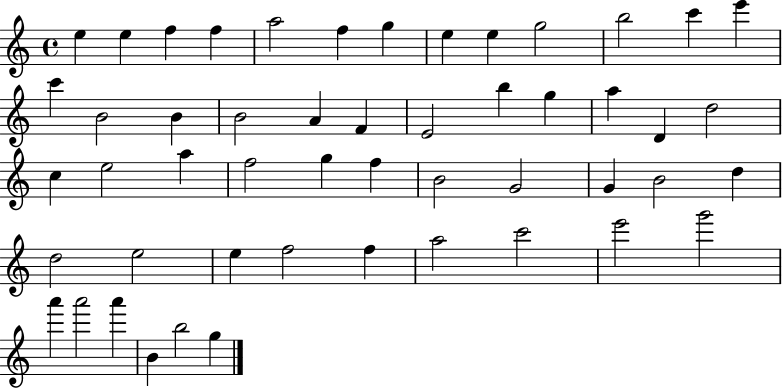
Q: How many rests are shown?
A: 0